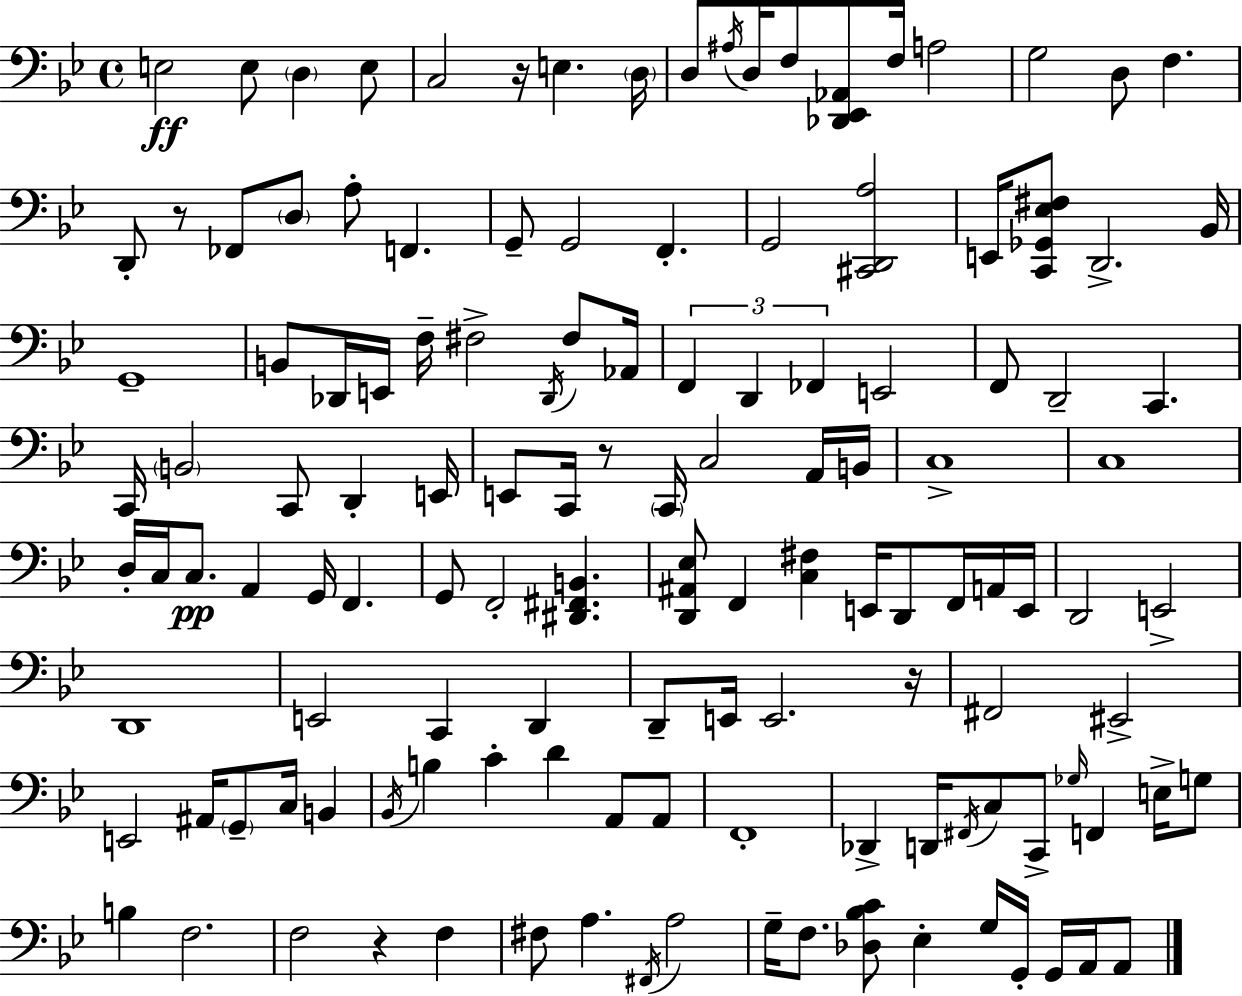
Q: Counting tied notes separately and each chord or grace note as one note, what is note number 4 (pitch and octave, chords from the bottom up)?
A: E3